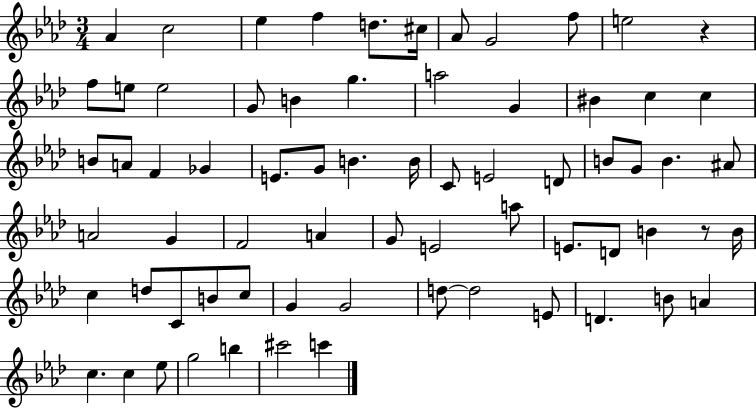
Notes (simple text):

Ab4/q C5/h Eb5/q F5/q D5/e. C#5/s Ab4/e G4/h F5/e E5/h R/q F5/e E5/e E5/h G4/e B4/q G5/q. A5/h G4/q B#4/q C5/q C5/q B4/e A4/e F4/q Gb4/q E4/e. G4/e B4/q. B4/s C4/e E4/h D4/e B4/e G4/e B4/q. A#4/e A4/h G4/q F4/h A4/q G4/e E4/h A5/e E4/e. D4/e B4/q R/e B4/s C5/q D5/e C4/e B4/e C5/e G4/q G4/h D5/e D5/h E4/e D4/q. B4/e A4/q C5/q. C5/q Eb5/e G5/h B5/q C#6/h C6/q